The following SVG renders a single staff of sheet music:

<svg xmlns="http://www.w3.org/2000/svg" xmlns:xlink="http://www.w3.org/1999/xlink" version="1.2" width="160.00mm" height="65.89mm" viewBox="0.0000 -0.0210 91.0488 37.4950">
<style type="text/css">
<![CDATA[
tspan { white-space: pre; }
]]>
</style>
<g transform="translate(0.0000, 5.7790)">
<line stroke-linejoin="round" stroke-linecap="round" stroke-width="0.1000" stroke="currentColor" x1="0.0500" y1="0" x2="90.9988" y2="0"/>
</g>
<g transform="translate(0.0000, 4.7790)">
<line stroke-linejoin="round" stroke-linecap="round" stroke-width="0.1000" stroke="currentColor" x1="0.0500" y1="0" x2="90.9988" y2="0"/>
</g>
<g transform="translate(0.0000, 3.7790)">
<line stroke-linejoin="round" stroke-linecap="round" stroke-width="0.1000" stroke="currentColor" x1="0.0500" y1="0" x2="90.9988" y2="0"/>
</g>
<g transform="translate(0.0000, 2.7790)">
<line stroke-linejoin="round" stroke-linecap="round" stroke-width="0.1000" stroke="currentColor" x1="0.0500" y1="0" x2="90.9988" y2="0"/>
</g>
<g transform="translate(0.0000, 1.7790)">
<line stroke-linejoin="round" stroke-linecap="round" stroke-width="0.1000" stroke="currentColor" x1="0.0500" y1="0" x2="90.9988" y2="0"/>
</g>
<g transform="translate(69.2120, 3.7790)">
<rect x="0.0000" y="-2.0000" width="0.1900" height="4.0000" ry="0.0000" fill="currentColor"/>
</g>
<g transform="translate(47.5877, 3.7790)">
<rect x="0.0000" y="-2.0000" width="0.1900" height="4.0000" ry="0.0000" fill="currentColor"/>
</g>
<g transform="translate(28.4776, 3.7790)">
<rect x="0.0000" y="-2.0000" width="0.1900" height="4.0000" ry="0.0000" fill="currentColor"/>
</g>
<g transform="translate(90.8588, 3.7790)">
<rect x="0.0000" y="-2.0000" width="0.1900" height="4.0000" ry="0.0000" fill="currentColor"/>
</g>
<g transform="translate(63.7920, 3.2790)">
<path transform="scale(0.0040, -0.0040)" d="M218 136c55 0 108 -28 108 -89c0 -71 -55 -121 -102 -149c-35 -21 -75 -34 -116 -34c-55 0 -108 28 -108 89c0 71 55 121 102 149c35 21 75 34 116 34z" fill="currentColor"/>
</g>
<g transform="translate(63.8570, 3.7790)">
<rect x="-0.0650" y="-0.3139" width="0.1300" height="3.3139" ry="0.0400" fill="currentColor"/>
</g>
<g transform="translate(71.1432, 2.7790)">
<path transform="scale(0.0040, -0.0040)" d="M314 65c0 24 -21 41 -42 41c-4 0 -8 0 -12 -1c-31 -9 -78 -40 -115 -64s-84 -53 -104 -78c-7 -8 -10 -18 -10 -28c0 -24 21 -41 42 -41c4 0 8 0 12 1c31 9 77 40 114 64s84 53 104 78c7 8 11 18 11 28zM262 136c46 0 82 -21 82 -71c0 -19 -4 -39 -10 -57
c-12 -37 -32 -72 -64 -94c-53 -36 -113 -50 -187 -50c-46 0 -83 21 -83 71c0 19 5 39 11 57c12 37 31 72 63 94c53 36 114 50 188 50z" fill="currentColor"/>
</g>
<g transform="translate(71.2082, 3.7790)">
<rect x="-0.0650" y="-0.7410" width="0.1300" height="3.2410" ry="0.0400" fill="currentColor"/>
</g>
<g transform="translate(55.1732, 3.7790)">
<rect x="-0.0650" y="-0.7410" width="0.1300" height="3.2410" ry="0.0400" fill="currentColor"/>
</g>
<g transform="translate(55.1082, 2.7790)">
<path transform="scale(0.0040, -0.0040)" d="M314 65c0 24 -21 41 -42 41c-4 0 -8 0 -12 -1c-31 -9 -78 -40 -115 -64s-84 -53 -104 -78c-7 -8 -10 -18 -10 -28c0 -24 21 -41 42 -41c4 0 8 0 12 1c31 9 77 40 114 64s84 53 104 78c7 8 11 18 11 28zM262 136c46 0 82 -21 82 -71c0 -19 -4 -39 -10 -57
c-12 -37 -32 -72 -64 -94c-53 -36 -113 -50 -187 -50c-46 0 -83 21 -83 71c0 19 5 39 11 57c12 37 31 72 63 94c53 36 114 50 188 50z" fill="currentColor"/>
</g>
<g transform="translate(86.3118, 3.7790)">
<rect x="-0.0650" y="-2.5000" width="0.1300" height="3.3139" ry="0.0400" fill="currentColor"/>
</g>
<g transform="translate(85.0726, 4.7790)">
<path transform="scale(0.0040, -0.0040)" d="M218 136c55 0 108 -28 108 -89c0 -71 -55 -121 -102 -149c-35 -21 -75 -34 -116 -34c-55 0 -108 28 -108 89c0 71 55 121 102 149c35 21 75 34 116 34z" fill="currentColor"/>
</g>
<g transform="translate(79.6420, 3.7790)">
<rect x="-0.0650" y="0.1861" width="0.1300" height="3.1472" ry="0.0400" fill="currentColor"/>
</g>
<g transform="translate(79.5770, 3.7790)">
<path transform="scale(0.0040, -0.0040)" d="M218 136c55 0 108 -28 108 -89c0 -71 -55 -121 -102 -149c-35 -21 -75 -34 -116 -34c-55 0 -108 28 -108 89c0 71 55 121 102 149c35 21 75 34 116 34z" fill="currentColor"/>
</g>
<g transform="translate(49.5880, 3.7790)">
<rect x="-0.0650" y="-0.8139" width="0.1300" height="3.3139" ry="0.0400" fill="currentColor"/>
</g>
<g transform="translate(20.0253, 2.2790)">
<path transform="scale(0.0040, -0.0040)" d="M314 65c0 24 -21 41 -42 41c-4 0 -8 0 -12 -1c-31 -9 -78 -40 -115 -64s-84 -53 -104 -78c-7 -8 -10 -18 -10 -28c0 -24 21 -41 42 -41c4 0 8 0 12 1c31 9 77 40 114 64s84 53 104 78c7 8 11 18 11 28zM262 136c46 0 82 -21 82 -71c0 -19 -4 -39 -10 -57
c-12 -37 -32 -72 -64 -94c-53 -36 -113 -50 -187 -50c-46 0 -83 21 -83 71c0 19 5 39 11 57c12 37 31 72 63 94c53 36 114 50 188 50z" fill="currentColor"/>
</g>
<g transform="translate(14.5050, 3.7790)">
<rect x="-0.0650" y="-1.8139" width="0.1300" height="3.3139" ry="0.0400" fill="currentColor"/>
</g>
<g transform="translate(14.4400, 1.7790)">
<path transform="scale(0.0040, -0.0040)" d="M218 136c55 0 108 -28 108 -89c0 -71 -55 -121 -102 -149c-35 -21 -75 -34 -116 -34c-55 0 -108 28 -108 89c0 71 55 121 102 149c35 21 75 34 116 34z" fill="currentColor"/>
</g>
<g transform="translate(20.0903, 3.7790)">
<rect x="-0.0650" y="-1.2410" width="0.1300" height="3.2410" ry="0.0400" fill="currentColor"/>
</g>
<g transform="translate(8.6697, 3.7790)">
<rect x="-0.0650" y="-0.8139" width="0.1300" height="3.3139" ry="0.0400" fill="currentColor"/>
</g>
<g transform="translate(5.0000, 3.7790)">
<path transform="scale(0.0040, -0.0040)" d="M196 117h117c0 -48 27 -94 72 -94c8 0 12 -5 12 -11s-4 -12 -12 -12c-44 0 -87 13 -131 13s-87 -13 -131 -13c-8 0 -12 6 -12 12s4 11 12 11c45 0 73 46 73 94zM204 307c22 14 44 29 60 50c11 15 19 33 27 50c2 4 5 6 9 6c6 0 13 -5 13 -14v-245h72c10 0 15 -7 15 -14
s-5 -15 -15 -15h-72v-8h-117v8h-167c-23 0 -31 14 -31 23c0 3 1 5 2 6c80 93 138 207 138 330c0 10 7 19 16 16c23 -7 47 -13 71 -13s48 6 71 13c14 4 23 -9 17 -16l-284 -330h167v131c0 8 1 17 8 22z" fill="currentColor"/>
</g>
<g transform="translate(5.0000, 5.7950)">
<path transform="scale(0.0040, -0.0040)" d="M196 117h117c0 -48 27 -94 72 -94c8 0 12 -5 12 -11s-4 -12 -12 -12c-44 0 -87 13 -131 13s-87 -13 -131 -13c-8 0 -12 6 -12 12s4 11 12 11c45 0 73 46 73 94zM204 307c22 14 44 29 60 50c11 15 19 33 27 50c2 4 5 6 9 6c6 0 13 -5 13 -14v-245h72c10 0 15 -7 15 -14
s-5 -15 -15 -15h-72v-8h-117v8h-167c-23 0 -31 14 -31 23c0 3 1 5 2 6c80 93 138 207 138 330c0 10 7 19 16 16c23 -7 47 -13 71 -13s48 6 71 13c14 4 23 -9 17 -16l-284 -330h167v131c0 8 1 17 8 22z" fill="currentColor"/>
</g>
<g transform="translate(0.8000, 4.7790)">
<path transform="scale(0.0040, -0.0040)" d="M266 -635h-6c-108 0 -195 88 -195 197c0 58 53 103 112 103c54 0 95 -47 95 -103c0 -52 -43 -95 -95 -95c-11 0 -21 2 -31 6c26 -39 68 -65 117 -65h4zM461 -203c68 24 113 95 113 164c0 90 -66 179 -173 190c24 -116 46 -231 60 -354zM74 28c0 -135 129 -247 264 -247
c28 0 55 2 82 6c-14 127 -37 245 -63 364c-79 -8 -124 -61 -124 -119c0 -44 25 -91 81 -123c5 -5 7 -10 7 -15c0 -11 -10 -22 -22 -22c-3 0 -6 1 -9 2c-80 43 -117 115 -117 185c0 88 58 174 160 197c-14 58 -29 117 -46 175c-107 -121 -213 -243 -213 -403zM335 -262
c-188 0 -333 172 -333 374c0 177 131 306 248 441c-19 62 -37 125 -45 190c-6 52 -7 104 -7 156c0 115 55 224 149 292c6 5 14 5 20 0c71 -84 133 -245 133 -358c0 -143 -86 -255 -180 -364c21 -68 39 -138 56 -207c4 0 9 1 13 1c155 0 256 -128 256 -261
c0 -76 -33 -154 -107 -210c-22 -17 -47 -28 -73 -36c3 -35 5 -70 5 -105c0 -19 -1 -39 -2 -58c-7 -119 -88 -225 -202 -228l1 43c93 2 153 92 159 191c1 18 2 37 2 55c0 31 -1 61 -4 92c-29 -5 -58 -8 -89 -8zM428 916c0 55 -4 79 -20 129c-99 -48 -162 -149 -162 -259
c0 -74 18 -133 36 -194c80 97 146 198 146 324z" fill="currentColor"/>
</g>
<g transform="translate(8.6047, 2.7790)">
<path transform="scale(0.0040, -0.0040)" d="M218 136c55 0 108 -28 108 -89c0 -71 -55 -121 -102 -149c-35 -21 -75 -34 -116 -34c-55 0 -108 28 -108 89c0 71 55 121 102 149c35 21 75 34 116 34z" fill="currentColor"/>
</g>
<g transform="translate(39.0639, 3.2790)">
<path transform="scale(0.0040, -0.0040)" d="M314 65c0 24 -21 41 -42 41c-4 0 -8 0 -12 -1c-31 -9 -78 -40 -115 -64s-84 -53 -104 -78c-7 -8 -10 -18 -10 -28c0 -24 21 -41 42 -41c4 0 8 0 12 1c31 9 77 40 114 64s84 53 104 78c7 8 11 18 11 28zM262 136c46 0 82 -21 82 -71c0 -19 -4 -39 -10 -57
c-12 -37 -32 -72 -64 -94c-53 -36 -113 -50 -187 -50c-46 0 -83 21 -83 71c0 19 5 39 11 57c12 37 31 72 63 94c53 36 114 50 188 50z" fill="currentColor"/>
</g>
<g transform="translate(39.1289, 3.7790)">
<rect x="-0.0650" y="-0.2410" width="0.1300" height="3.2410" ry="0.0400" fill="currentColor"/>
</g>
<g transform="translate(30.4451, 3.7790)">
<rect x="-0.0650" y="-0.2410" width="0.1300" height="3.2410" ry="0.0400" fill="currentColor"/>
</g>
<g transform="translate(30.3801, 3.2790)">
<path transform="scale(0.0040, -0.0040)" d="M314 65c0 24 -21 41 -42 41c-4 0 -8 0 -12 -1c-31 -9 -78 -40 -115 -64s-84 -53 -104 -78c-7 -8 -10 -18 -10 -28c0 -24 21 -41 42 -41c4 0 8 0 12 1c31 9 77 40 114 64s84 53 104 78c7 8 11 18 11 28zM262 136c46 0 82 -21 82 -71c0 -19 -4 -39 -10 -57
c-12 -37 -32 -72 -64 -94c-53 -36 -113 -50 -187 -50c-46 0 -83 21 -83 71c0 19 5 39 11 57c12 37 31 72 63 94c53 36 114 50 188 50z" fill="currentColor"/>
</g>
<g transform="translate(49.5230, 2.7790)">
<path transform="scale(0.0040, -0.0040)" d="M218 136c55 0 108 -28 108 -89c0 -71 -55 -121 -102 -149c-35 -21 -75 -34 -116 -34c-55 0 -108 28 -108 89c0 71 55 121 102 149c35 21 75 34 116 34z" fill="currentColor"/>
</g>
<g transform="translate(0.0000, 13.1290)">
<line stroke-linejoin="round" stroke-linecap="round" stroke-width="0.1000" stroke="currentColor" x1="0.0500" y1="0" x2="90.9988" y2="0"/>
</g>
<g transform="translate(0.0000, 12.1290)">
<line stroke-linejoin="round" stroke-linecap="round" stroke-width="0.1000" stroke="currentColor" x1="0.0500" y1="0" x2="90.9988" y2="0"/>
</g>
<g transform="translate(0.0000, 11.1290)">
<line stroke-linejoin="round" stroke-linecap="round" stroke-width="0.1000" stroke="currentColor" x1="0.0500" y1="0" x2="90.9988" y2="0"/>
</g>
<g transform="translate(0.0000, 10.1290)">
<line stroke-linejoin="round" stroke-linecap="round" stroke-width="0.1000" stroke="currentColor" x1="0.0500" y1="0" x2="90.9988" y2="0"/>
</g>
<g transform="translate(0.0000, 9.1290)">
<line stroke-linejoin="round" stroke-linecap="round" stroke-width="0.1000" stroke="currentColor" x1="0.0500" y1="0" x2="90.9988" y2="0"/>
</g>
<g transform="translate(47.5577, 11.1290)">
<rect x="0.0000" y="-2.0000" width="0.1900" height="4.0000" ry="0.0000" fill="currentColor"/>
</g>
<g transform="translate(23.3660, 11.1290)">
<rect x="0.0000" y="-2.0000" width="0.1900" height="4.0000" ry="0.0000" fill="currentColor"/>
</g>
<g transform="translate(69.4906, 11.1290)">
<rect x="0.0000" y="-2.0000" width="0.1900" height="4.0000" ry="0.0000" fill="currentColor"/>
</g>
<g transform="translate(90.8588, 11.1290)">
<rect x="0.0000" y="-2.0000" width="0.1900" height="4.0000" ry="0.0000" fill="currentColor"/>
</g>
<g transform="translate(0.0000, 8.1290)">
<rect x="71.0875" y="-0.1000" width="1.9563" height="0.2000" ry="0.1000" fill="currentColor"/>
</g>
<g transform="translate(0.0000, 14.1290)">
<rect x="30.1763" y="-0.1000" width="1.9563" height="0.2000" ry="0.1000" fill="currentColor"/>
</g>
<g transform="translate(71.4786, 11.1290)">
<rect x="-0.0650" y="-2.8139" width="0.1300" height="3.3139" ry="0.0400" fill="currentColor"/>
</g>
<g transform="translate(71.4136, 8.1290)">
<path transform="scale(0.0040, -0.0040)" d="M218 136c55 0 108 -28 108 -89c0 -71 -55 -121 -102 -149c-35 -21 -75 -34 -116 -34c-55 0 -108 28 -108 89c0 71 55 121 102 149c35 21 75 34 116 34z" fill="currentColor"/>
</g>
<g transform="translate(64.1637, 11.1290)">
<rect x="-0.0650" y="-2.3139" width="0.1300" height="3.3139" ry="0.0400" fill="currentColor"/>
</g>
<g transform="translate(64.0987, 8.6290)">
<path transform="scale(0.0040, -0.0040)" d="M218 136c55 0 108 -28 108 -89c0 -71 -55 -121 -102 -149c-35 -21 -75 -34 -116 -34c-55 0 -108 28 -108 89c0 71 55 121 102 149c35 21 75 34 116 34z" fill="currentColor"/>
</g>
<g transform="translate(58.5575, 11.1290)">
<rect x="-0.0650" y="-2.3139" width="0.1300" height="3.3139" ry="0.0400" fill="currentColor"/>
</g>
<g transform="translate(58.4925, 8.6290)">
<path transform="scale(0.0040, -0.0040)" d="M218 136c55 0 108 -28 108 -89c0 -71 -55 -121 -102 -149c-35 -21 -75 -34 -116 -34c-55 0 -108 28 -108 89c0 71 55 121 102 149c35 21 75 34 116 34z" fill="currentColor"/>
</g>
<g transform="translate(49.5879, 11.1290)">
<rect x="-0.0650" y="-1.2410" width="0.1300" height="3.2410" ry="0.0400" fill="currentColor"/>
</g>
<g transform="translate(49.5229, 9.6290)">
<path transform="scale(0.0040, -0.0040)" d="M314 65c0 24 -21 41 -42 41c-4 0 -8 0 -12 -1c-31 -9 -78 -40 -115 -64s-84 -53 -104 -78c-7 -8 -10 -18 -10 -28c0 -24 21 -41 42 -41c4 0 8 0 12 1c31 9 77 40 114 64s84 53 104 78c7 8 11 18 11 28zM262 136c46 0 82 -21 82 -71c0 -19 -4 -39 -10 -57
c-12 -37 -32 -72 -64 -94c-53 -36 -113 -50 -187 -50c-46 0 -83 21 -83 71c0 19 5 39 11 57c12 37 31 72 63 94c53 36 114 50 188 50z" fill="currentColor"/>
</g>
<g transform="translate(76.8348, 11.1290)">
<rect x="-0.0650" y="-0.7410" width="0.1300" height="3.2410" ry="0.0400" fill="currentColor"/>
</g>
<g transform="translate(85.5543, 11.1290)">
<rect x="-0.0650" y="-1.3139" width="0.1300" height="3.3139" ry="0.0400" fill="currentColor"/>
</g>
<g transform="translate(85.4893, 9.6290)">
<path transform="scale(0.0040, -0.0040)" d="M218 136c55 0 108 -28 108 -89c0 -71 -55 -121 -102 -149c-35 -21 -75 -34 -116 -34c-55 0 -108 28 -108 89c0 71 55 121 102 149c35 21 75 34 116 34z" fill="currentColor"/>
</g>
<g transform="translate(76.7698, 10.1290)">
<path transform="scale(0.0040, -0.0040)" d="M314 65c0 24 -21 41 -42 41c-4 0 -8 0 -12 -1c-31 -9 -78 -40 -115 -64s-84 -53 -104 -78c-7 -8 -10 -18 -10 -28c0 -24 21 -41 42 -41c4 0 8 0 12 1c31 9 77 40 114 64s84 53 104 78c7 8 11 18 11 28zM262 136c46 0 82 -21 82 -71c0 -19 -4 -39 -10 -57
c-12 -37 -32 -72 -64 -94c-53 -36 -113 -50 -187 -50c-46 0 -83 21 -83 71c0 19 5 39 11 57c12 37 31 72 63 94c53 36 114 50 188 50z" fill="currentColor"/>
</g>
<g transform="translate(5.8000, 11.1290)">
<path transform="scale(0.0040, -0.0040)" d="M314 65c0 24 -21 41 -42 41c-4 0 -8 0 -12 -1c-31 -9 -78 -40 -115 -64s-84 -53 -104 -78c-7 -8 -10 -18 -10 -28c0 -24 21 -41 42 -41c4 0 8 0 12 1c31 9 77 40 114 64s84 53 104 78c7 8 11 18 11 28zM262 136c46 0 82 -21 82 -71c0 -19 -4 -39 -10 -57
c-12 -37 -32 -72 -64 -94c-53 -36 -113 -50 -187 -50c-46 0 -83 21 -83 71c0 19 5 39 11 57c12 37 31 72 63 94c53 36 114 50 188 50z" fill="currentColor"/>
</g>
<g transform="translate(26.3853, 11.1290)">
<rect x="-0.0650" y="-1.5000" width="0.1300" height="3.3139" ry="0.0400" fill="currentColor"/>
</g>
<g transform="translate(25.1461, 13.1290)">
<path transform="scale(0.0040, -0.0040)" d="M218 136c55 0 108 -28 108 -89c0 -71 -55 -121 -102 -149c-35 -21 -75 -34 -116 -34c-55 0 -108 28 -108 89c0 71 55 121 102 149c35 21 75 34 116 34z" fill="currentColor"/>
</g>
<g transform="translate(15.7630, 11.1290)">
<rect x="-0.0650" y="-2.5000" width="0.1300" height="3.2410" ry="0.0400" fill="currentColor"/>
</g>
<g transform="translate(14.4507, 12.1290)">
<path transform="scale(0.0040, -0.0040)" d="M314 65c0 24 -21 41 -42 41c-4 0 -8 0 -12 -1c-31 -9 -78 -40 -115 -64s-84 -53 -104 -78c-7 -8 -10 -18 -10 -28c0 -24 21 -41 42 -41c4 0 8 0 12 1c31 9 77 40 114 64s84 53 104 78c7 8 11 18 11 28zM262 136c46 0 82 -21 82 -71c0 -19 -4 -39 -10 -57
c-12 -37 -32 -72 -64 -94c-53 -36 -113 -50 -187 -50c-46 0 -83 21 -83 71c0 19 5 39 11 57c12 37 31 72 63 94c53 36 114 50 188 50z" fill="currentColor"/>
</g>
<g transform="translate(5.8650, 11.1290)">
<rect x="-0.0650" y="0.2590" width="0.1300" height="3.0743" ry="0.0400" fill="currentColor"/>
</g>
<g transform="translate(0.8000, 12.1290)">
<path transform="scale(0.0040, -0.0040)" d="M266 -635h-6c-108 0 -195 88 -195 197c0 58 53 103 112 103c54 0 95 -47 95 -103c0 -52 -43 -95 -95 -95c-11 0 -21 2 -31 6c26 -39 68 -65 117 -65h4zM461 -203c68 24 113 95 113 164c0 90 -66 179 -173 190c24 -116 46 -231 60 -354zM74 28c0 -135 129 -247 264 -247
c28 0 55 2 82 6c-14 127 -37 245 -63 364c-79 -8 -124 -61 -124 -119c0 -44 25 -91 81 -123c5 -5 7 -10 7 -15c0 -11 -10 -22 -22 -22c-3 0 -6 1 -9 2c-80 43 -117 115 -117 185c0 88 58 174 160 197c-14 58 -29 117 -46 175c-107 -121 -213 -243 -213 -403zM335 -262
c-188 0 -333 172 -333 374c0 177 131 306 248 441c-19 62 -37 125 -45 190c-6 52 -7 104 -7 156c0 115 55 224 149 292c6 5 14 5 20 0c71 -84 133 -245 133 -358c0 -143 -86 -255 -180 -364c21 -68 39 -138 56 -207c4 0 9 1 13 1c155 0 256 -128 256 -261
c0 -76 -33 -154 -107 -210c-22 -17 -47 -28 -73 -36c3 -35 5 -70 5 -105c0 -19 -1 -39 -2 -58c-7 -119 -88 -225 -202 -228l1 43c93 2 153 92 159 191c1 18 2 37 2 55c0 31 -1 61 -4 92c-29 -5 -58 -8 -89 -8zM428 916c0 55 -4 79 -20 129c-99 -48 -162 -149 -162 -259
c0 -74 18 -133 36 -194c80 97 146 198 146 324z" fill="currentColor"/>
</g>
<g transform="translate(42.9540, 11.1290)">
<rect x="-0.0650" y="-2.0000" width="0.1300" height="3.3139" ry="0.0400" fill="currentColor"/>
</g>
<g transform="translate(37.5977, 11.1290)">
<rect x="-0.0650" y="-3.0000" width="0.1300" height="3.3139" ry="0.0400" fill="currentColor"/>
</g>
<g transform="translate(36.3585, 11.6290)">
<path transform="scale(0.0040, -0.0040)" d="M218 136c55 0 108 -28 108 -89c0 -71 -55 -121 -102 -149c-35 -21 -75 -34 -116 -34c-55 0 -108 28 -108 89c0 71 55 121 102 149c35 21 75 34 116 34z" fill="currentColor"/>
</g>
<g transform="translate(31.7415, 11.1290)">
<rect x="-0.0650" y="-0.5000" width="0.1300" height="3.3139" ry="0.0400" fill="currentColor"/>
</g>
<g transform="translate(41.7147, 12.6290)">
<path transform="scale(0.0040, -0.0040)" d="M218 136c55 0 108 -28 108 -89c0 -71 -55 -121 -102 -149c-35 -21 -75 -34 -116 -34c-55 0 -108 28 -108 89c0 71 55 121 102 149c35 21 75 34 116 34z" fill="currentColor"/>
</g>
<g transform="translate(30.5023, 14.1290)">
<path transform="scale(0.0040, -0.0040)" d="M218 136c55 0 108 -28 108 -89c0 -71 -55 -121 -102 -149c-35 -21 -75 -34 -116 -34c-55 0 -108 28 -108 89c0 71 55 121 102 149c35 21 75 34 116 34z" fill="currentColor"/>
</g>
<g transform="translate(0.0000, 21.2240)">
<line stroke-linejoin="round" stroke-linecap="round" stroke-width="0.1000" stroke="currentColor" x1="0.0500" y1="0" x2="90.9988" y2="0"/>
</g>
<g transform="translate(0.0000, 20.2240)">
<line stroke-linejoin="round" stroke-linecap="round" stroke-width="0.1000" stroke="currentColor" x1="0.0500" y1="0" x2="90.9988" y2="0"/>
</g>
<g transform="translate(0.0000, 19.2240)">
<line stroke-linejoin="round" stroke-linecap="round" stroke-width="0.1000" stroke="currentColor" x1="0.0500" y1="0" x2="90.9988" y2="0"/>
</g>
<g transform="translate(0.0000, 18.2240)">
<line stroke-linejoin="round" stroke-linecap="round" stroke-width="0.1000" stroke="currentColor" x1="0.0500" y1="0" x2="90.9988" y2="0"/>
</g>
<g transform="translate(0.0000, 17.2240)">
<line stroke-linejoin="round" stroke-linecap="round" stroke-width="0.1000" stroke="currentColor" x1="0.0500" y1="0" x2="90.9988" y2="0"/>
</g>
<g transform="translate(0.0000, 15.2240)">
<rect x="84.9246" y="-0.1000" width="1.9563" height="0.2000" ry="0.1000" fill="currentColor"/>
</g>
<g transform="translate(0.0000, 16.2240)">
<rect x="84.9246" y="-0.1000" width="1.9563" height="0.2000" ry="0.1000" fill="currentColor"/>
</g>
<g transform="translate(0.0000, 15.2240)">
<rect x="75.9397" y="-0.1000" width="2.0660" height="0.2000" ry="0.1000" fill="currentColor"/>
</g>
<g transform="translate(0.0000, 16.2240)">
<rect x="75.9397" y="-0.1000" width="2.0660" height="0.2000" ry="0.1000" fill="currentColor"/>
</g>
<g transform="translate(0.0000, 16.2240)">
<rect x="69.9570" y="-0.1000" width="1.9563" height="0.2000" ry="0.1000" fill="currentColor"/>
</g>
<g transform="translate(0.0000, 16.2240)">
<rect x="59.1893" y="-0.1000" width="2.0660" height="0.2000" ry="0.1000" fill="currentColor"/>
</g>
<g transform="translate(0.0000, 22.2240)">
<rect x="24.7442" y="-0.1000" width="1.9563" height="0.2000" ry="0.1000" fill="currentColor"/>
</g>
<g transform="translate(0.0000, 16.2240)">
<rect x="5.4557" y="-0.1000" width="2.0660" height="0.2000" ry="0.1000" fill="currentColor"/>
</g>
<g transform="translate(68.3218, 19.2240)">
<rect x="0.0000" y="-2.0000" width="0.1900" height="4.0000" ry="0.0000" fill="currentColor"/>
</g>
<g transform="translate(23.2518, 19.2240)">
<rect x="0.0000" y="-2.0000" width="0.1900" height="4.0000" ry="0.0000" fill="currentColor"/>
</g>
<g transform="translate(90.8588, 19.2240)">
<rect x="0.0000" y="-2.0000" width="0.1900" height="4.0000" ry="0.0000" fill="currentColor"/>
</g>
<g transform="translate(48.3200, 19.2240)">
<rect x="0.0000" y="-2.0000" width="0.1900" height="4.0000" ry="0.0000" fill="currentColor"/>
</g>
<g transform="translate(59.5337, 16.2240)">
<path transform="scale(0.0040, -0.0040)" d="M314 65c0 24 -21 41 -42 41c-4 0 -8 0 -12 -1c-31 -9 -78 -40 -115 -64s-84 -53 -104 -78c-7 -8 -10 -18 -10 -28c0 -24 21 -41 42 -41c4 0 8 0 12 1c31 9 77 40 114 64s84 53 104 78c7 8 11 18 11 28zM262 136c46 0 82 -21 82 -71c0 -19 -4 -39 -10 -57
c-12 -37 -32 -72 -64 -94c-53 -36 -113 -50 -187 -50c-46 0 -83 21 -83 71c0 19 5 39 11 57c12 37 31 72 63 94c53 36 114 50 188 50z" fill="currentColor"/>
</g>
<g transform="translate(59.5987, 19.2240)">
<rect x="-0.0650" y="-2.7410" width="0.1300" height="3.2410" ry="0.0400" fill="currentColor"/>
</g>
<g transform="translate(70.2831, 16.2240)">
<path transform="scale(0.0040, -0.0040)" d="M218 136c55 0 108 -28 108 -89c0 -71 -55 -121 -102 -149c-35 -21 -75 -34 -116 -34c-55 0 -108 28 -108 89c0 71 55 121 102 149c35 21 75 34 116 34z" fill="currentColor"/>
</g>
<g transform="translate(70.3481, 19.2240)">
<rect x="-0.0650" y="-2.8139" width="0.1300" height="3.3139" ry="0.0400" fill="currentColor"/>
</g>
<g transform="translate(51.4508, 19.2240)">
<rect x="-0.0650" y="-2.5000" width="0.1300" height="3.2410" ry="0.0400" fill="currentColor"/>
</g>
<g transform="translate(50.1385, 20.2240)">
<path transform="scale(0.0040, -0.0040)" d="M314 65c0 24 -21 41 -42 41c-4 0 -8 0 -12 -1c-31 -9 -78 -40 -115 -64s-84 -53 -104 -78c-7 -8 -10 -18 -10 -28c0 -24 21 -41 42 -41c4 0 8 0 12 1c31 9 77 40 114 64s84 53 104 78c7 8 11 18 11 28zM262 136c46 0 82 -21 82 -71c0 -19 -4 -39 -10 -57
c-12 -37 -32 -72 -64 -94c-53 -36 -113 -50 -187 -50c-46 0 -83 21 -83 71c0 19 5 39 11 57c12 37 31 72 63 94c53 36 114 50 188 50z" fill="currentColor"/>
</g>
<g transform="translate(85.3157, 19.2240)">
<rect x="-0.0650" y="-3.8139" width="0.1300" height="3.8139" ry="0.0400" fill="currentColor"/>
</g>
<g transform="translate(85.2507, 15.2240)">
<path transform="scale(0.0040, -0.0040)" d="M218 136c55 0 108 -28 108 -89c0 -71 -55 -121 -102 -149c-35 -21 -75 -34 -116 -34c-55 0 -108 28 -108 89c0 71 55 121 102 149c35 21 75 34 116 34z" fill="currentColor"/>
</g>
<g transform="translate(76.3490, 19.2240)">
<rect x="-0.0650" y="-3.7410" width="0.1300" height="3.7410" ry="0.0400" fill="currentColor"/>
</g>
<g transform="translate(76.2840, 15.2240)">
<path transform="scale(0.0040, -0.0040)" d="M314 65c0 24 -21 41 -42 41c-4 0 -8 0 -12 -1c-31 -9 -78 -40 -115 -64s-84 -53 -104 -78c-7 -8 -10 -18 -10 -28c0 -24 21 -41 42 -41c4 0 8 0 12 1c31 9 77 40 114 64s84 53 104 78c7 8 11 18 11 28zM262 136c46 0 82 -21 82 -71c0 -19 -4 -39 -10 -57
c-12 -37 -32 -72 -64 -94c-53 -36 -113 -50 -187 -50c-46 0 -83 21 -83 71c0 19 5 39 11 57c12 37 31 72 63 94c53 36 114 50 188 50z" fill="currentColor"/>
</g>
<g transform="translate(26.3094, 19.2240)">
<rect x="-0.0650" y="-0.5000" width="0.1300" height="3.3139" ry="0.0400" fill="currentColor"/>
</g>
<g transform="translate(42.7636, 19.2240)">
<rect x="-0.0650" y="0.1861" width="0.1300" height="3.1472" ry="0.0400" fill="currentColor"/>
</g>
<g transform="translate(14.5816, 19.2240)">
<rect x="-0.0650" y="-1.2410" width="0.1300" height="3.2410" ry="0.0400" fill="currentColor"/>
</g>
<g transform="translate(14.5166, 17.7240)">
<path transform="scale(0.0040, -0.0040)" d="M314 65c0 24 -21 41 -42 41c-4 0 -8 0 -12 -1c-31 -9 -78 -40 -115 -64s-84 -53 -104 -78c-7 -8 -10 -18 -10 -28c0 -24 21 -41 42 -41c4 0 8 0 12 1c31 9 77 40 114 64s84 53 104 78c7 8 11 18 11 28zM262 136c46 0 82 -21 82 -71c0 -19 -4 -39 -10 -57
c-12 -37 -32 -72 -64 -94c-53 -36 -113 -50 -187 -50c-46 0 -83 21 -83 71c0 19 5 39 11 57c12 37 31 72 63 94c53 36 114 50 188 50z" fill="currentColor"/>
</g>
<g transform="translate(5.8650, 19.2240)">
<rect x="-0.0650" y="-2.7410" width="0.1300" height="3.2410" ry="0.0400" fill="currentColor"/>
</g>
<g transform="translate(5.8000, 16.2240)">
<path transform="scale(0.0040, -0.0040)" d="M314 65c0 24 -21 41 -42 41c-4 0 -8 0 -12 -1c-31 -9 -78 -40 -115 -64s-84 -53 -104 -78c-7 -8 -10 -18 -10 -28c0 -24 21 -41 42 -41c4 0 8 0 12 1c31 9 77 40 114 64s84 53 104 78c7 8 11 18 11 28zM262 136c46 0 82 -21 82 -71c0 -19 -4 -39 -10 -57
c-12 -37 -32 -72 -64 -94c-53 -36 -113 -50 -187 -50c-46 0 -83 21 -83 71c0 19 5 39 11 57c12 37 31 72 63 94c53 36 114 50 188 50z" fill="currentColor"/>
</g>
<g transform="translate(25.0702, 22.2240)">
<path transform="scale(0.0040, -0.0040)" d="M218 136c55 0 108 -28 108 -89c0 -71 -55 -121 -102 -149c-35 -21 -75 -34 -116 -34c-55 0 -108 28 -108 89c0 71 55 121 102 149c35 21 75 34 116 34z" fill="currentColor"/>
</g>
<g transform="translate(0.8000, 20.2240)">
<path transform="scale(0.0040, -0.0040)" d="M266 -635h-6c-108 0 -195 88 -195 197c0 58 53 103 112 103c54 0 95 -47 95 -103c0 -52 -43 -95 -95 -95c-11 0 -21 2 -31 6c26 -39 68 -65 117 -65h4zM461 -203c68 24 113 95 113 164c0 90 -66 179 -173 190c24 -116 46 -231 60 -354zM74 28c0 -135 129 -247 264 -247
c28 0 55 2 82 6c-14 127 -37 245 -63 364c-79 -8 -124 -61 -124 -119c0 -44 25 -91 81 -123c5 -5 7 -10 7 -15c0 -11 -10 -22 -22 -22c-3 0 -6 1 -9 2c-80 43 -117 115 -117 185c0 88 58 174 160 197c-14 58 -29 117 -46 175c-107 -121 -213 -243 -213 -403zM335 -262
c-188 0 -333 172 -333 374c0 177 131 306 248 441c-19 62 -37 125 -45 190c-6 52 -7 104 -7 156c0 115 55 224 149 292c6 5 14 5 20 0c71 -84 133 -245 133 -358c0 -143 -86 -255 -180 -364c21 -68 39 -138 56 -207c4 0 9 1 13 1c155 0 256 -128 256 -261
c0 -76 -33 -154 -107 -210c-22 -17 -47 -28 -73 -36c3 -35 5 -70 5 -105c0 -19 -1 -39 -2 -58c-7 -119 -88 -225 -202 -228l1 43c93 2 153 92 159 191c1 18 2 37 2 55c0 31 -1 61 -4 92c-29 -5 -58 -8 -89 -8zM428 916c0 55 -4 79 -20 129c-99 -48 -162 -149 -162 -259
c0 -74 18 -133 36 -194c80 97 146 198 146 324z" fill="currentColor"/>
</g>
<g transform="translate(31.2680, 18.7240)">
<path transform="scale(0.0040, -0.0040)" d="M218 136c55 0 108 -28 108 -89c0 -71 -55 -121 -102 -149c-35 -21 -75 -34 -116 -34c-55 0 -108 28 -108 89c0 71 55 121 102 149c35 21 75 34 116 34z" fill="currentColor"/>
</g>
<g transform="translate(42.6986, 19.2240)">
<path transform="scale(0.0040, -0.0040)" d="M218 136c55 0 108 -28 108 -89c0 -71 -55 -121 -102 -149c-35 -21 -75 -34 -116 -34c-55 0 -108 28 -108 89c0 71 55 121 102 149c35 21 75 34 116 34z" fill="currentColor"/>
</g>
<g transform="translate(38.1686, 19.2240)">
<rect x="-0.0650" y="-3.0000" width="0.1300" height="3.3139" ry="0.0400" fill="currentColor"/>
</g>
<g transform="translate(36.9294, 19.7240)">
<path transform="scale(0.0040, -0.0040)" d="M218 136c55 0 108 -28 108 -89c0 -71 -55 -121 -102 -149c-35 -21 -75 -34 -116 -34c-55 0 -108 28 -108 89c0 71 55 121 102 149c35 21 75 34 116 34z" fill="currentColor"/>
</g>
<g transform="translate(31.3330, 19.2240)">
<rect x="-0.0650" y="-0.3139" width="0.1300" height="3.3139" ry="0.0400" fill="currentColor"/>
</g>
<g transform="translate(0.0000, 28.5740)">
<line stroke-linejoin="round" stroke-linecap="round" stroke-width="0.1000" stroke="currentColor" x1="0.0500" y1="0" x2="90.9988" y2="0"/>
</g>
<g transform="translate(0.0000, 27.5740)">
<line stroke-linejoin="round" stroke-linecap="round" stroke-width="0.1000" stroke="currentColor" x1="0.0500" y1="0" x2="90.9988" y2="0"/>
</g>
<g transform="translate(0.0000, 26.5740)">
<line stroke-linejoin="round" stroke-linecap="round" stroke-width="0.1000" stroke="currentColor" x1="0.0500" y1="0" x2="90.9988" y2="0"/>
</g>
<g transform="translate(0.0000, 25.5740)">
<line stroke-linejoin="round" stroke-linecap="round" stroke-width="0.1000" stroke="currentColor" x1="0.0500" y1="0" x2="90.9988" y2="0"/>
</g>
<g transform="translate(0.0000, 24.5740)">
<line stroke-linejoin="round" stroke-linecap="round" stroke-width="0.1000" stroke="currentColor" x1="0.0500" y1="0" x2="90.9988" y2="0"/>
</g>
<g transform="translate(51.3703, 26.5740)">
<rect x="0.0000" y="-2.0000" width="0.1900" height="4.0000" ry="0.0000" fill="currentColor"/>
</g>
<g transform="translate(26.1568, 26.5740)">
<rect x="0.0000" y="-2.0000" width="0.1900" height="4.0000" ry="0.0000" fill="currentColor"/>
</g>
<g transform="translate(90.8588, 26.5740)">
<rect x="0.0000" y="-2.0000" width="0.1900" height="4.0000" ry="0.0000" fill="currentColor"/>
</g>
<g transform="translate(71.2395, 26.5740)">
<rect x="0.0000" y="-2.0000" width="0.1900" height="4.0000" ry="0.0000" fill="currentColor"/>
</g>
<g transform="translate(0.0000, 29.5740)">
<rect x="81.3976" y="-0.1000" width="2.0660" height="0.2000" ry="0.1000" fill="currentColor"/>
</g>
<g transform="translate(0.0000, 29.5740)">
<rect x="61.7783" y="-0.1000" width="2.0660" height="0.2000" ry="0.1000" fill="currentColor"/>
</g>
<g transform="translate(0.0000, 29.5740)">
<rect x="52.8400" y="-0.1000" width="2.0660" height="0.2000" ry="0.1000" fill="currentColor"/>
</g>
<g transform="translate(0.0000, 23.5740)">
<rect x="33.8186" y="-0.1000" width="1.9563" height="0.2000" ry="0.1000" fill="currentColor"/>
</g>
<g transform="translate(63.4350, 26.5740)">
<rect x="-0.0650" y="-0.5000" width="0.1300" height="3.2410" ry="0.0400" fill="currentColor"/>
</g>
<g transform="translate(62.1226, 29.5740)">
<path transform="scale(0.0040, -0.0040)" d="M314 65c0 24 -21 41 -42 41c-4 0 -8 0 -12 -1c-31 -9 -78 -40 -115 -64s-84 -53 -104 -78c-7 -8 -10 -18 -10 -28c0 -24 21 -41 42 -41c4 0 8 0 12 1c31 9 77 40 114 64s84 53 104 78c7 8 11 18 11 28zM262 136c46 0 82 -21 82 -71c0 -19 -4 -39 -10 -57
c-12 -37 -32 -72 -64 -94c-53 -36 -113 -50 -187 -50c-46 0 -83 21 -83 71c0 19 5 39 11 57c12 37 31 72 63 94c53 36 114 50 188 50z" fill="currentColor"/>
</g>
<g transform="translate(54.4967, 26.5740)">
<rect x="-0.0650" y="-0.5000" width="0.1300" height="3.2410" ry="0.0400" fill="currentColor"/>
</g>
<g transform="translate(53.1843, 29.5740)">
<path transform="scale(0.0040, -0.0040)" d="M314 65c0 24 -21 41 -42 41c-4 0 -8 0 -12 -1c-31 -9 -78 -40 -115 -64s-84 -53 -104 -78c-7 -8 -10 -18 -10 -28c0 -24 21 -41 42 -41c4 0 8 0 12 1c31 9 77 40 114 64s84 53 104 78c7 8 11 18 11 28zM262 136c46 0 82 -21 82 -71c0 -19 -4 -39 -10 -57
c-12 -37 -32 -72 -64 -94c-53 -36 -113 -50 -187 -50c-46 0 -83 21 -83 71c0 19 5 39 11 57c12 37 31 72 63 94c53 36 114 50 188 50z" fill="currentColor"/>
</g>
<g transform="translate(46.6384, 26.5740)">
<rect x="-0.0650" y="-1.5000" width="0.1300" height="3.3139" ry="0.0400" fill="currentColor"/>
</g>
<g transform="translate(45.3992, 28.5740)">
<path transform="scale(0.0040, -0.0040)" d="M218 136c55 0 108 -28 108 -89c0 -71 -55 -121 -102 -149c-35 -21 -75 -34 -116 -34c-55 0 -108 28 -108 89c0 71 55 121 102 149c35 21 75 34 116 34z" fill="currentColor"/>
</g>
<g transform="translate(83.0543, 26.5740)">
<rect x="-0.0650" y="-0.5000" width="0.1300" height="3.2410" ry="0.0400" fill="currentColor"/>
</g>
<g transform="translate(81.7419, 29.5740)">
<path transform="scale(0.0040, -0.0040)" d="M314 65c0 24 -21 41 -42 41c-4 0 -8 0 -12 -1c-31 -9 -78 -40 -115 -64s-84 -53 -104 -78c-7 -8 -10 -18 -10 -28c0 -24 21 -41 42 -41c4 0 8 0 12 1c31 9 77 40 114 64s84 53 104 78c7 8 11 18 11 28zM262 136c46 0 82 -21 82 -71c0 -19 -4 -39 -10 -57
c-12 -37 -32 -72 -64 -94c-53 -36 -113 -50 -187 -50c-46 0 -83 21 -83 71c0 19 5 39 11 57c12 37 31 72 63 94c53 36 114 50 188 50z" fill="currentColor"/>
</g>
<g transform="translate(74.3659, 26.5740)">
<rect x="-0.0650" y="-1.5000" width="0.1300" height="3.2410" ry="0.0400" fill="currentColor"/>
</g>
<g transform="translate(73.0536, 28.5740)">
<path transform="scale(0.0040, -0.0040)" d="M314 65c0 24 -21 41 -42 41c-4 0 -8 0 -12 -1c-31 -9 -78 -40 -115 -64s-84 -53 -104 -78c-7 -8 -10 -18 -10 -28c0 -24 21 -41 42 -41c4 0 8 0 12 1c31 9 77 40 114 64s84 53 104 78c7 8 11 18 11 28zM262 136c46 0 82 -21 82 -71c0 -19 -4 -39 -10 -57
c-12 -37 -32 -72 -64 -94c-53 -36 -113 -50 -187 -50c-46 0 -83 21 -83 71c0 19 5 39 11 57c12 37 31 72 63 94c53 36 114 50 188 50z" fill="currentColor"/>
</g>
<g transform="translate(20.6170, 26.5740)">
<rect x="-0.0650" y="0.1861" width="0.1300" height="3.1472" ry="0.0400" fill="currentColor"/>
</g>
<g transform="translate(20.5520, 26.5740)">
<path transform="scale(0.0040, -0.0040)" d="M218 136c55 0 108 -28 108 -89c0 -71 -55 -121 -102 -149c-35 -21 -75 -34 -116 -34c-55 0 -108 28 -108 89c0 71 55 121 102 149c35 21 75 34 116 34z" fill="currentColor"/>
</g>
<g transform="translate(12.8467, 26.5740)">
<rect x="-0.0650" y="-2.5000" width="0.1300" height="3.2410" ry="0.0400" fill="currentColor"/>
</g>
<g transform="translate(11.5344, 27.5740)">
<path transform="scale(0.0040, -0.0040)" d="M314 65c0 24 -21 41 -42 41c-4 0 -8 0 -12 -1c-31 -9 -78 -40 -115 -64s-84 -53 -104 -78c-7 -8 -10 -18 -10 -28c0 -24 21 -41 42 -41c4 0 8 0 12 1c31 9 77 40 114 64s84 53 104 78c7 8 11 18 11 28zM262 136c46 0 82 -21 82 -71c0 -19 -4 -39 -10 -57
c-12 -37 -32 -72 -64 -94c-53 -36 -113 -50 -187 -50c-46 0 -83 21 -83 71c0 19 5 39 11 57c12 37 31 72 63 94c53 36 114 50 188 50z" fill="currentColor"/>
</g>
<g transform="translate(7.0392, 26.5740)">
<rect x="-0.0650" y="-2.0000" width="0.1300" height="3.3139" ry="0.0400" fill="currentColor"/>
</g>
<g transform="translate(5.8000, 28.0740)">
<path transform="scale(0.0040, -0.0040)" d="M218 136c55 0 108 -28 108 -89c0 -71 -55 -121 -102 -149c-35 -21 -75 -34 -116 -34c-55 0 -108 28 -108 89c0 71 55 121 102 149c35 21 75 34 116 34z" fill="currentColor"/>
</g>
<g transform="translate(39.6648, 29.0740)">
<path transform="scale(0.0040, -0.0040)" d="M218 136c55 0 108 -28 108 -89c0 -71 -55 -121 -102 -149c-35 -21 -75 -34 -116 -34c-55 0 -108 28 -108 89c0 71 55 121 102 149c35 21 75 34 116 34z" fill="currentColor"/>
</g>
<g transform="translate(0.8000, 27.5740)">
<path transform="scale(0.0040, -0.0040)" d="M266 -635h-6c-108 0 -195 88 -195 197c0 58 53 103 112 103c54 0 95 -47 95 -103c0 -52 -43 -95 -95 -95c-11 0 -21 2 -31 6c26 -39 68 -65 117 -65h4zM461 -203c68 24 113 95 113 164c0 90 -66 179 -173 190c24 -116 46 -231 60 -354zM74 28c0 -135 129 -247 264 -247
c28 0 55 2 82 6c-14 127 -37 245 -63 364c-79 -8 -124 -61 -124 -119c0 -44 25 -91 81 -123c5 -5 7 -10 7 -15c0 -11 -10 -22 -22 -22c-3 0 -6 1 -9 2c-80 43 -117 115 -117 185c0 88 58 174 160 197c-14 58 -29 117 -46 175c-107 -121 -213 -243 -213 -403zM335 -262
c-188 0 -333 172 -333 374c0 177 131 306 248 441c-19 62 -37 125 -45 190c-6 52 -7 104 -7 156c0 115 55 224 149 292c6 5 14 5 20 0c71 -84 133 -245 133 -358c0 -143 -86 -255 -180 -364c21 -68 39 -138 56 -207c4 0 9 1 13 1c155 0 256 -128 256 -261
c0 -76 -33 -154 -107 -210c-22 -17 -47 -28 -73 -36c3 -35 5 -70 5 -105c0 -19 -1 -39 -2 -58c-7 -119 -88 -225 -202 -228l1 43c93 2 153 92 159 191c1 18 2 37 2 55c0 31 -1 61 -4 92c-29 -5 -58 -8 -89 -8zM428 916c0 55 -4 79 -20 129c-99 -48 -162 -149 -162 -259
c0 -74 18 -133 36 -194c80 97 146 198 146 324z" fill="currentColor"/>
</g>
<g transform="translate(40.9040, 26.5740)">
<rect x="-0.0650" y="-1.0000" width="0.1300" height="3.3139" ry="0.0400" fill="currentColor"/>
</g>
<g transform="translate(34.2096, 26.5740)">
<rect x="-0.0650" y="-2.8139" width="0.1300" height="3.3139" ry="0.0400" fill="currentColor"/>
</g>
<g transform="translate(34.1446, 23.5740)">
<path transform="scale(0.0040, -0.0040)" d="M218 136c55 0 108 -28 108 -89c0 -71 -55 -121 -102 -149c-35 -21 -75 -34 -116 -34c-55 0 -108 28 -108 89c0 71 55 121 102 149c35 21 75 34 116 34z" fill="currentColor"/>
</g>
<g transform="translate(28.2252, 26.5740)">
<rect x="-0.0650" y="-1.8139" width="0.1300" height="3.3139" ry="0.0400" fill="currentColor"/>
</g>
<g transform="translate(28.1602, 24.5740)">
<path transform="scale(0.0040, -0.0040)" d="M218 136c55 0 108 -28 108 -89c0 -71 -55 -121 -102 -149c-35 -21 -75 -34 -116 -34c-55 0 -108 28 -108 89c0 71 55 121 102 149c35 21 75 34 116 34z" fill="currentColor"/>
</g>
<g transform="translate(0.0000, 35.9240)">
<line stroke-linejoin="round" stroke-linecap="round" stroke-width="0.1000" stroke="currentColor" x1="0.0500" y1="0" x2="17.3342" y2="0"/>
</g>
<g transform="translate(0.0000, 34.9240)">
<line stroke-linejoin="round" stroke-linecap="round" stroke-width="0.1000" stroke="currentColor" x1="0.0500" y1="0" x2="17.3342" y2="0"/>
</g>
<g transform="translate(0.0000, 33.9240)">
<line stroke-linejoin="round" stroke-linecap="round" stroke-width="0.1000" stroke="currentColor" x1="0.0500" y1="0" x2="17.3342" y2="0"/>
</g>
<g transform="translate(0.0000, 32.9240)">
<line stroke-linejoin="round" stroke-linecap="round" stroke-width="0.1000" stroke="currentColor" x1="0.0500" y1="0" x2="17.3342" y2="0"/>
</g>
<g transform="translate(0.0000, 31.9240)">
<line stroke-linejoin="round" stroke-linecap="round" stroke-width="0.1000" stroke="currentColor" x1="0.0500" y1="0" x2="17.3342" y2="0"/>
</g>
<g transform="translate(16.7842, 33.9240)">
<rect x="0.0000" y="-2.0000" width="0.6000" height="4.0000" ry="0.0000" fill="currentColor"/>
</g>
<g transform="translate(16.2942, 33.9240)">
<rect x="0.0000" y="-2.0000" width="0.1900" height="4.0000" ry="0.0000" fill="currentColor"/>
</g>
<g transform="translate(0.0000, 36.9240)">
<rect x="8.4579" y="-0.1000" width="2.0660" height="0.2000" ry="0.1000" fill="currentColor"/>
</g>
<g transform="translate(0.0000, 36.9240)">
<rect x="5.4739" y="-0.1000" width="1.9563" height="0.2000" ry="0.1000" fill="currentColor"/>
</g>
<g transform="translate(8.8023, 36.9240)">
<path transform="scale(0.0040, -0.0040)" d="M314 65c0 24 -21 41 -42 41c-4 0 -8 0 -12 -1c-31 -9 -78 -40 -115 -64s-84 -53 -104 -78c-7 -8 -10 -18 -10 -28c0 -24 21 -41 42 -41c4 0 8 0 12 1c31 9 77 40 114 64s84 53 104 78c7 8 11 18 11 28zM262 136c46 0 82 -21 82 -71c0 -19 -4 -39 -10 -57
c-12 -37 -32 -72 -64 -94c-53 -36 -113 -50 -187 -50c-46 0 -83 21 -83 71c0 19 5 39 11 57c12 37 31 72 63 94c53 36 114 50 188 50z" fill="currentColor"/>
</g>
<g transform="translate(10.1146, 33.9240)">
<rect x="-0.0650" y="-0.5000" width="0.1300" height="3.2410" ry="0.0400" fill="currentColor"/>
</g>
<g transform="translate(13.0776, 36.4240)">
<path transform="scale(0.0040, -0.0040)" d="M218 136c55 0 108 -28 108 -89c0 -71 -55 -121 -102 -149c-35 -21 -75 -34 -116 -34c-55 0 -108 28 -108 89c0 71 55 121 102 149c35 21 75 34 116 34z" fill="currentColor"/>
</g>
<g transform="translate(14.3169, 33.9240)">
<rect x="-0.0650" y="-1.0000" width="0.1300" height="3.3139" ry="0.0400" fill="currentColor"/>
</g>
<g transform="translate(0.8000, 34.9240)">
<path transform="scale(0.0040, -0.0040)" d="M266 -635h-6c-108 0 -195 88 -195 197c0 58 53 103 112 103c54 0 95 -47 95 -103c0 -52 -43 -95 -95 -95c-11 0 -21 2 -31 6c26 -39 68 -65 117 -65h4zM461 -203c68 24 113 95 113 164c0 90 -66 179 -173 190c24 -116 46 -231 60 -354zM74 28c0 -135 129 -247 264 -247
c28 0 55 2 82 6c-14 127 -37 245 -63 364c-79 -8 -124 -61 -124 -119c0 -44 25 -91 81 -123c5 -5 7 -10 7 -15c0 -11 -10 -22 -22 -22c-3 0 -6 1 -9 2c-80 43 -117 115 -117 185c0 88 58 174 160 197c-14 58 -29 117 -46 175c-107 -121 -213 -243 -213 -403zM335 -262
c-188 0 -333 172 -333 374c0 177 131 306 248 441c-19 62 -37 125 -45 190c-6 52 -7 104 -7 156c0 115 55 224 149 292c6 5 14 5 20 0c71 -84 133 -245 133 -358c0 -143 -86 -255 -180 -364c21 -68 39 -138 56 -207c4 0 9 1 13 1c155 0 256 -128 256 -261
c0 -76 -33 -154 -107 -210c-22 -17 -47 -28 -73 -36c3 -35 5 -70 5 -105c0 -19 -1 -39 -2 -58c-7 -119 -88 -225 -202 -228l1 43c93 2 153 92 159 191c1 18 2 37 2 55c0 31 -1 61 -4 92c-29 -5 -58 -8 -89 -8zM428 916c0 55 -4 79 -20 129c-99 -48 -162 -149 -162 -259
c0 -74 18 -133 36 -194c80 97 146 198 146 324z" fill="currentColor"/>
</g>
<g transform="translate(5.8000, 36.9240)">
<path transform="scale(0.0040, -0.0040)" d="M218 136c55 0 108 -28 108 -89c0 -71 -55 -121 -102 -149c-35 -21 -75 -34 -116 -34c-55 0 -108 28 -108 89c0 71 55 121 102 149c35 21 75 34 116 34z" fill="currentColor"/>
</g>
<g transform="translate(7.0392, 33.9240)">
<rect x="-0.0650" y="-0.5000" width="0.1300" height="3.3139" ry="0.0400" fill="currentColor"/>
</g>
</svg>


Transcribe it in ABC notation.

X:1
T:
M:4/4
L:1/8
K:C
d2 f2 e4 | c4 c4 | d2 d4 c2 | d4 B2 G2 |
B4 G4 | E2 C2 A2 F2 | e4 g2 g2 | a2 d4 e2 |
a4 e4 | C2 c2 A2 B2 | G4 a4 | a2 c'4 c'2 |
F2 G4 B2 | f2 a2 D2 E2 | C4 C4 | E4 C4 |
C2 C4 D2 |]